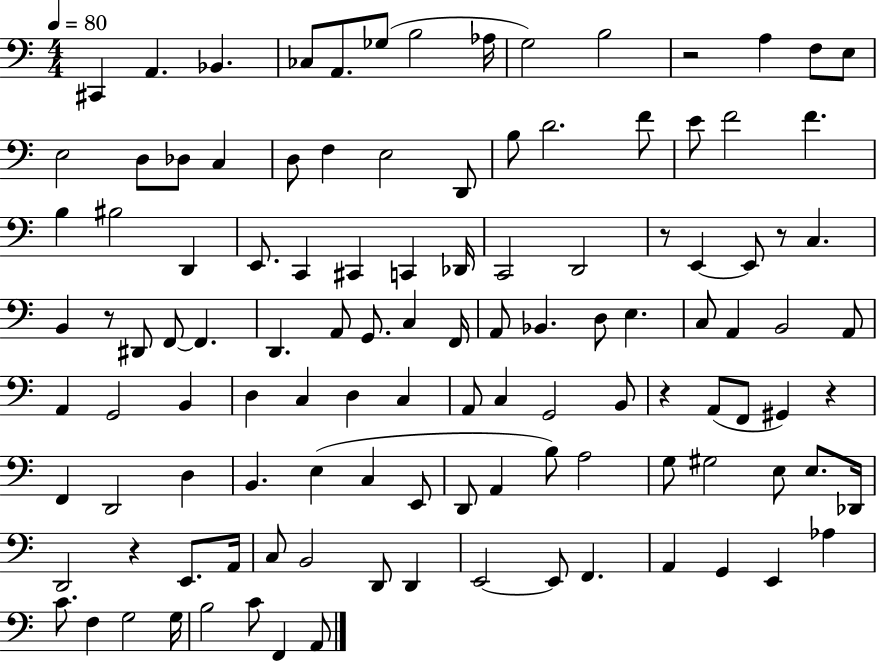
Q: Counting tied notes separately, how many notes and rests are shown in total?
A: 116